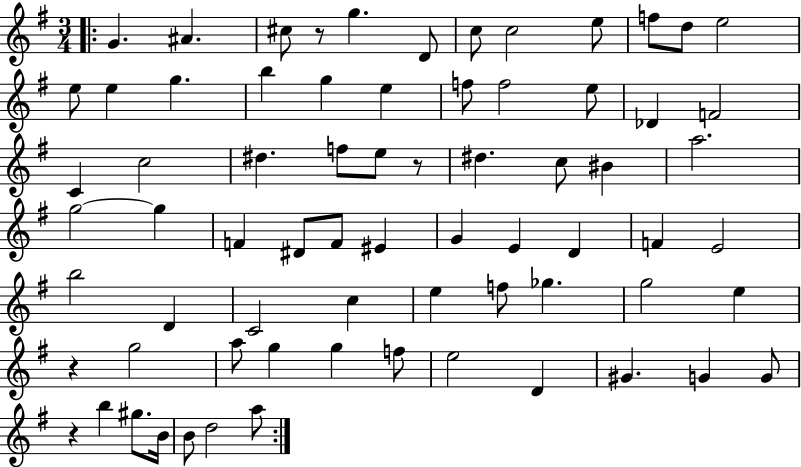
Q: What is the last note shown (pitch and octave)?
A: A5